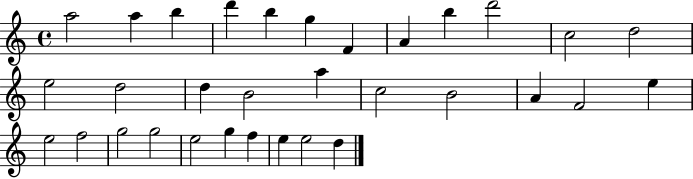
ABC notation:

X:1
T:
M:C
L:1/8
K:C
a4 a2 b2 | d'2 b2 g2 F2 | A2 b2 d'4 | c4 d4 |
e4 d4 | d2 B4 a2 | c4 B4 | A2 F4 e2 |
e4 f4 | g4 g4 | e4 g2 f2 | e2 e4 d2 |]